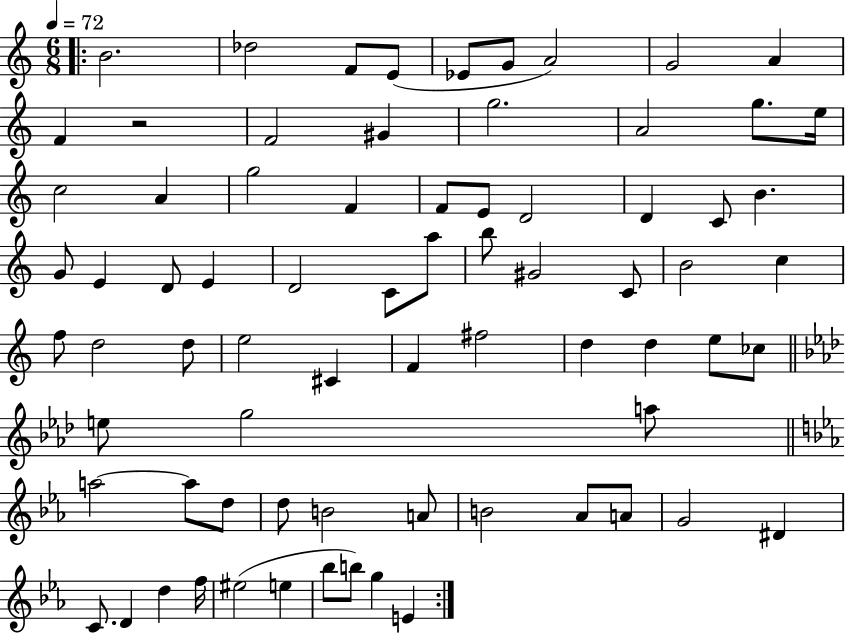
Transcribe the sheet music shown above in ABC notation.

X:1
T:
M:6/8
L:1/8
Q:1/4=72
K:C
|: B6 | _d4 F (E | _E G A4) | G4 A2 |
F2 z4 | F4 ^G2 | g6 | A4 g3/2 e/2 |
c4 A2 | g4 F2 | F E D4 | D2 C B3 |
G E2 D E2 | D4 C a | b ^G4 C | B4 c2 |
f d4 d | e4 ^C2 | F2 ^f4 | d2 d2 e _c ||
K:Ab
=e g4 =a ||
K:Cm
=a4- =a d | d =B4 =A | =B4 A =A | G4 ^D2 |
C3/2 D2 d2 f/2 | (^e4 =e2 | b =b) g2 =E2 :|